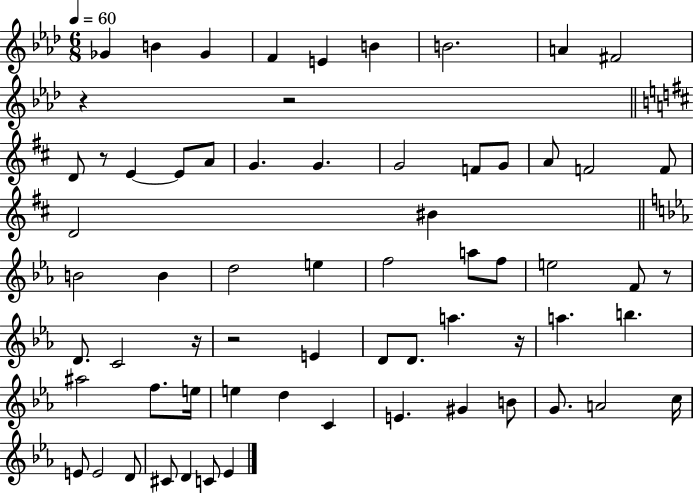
Gb4/q B4/q Gb4/q F4/q E4/q B4/q B4/h. A4/q F#4/h R/q R/h D4/e R/e E4/q E4/e A4/e G4/q. G4/q. G4/h F4/e G4/e A4/e F4/h F4/e D4/h B#4/q B4/h B4/q D5/h E5/q F5/h A5/e F5/e E5/h F4/e R/e D4/e. C4/h R/s R/h E4/q D4/e D4/e. A5/q. R/s A5/q. B5/q. A#5/h F5/e. E5/s E5/q D5/q C4/q E4/q. G#4/q B4/e G4/e. A4/h C5/s E4/e E4/h D4/e C#4/e D4/q C4/e Eb4/q